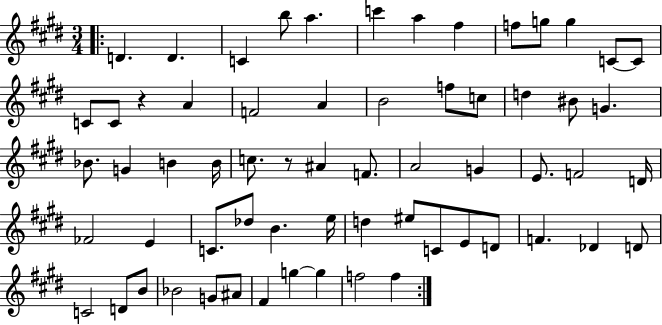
X:1
T:
M:3/4
L:1/8
K:E
|: =D3 =D3 | =C2 b a3 | =c'2 a2 f2 | =f =g =g2 =C- =C |
=C =C z2 A2 | =F4 A2 | B4 =f =c | =d2 ^B =G3 |
_B3/2 =G2 =B2 =B/2 | =c3/2 z ^A2 =F3/2 | A4 =G2 | E3/2 =F4 =D/2 |
_F4 E2 | =C3/2 _d B3 e/2 | =d2 ^e =C =E =D | =F3 _D2 =D |
=C4 =D B | _B4 =G ^A | F2 =g2- =g2 | =f4 =f2 :|